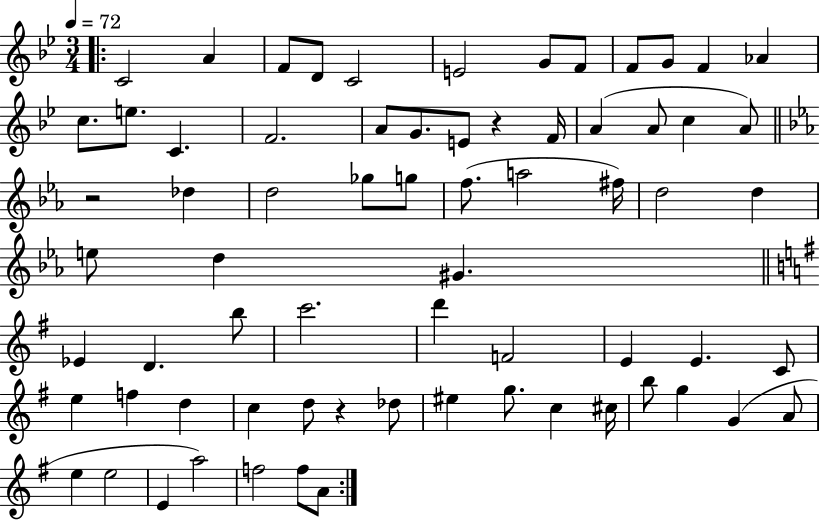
{
  \clef treble
  \numericTimeSignature
  \time 3/4
  \key bes \major
  \tempo 4 = 72
  \repeat volta 2 { \bar ".|:" c'2 a'4 | f'8 d'8 c'2 | e'2 g'8 f'8 | f'8 g'8 f'4 aes'4 | \break c''8. e''8. c'4. | f'2. | a'8 g'8. e'8 r4 f'16 | a'4( a'8 c''4 a'8) | \break \bar "||" \break \key ees \major r2 des''4 | d''2 ges''8 g''8 | f''8.( a''2 fis''16) | d''2 d''4 | \break e''8 d''4 gis'4. | \bar "||" \break \key g \major ees'4 d'4. b''8 | c'''2. | d'''4 f'2 | e'4 e'4. c'8 | \break e''4 f''4 d''4 | c''4 d''8 r4 des''8 | eis''4 g''8. c''4 cis''16 | b''8 g''4 g'4( a'8 | \break e''4 e''2 | e'4 a''2) | f''2 f''8 a'8 | }
}